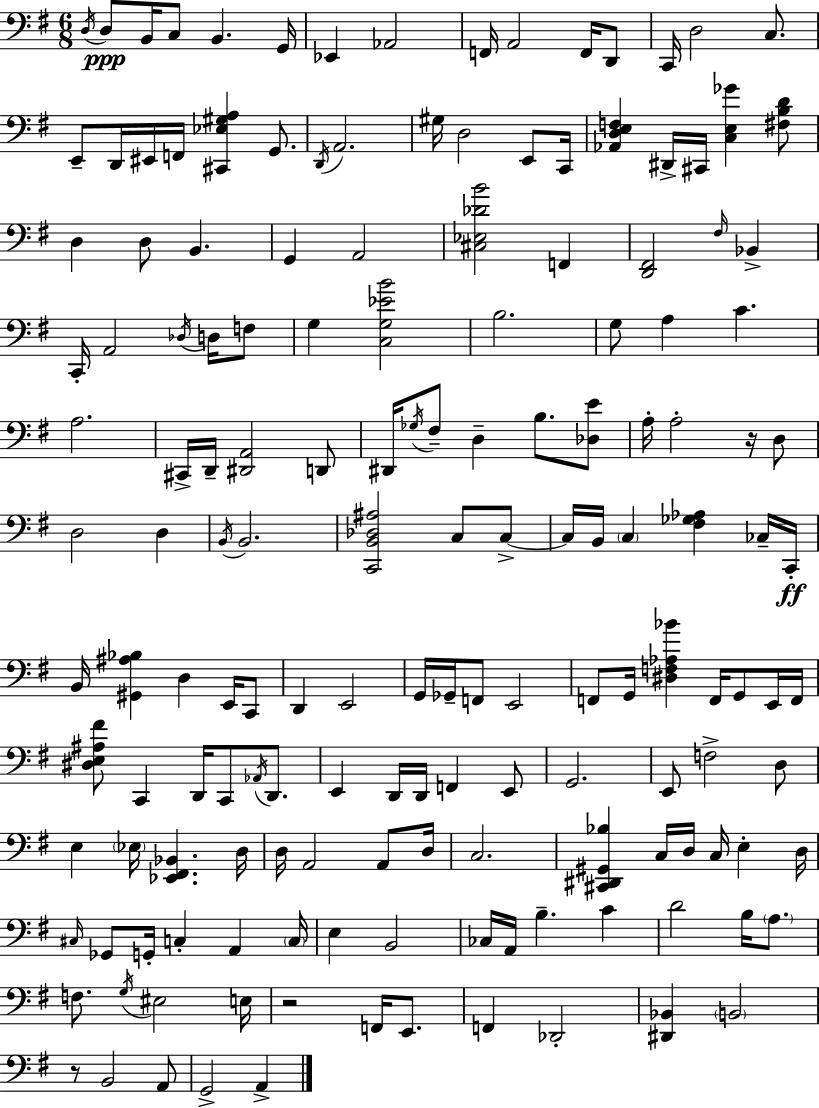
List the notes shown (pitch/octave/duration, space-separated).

{D3/s} D3/e B2/s C3/e B2/q. G2/s Eb2/q Ab2/h F2/s A2/h F2/s D2/e C2/s D3/h C3/e. E2/e D2/s E#2/s F2/s [C#2,Eb3,G#3,A3]/q G2/e. {D2/s} A2/h. G#3/s D3/h E2/e C2/s [Ab2,D3,E3,F3]/q D#2/s C#2/s [C3,E3,Gb4]/q [F#3,B3,D4]/e D3/q D3/e B2/q. G2/q A2/h [C#3,Eb3,Db4,B4]/h F2/q [D2,F#2]/h {F#3/s} Bb2/q C2/s A2/h {Db3/s} D3/s F3/e G3/q [C3,G3,Eb4,B4]/h B3/h. G3/e A3/q C4/q. A3/h. C#2/s D2/s [D#2,A2]/h D2/e D#2/s {Gb3/s} F#3/e D3/q B3/e. [Db3,E4]/e A3/s A3/h R/s D3/e D3/h D3/q {B2/s} B2/h. [C2,B2,Db3,A#3]/h C3/e C3/e C3/s B2/s C3/q [F#3,Gb3,Ab3]/q Cb3/s C2/s B2/s [G#2,A#3,Bb3]/q D3/q E2/s C2/e D2/q E2/h G2/s Gb2/s F2/e E2/h F2/e G2/s [D#3,F3,Ab3,Bb4]/q F2/s G2/e E2/s F2/s [D#3,E3,A#3,F#4]/e C2/q D2/s C2/e {Ab2/s} D2/e. E2/q D2/s D2/s F2/q E2/e G2/h. E2/e F3/h D3/e E3/q Eb3/s [Eb2,F#2,Bb2]/q. D3/s D3/s A2/h A2/e D3/s C3/h. [C#2,D#2,G#2,Bb3]/q C3/s D3/s C3/s E3/q D3/s {C#3/s} Gb2/e G2/s C3/q A2/q C3/s E3/q B2/h Cb3/s A2/s B3/q. C4/q D4/h B3/s A3/e. F3/e. {G3/s} E#3/h E3/s R/h F2/s E2/e. F2/q Db2/h [D#2,Bb2]/q B2/h R/e B2/h A2/e G2/h A2/q